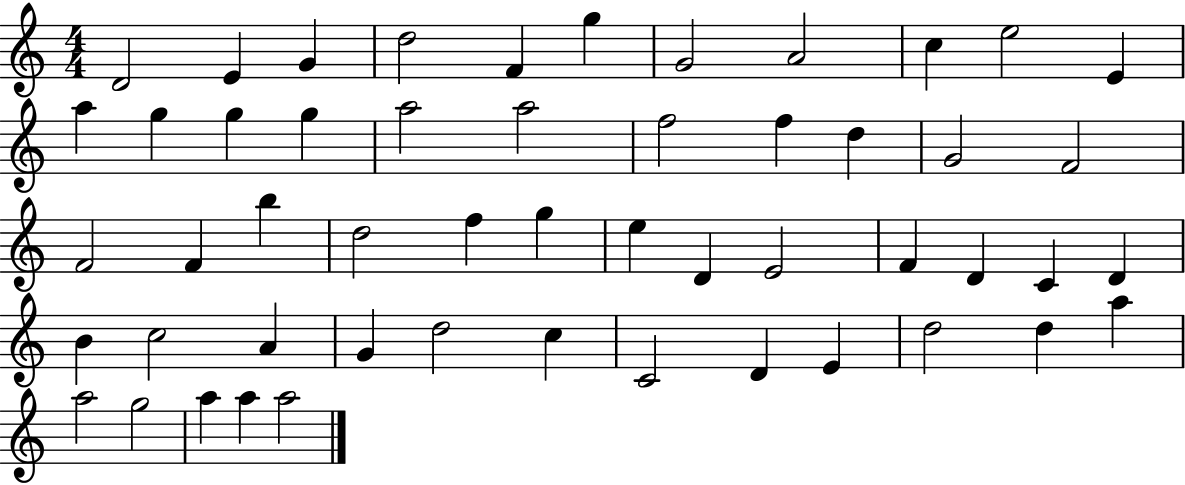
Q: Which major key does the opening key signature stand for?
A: C major